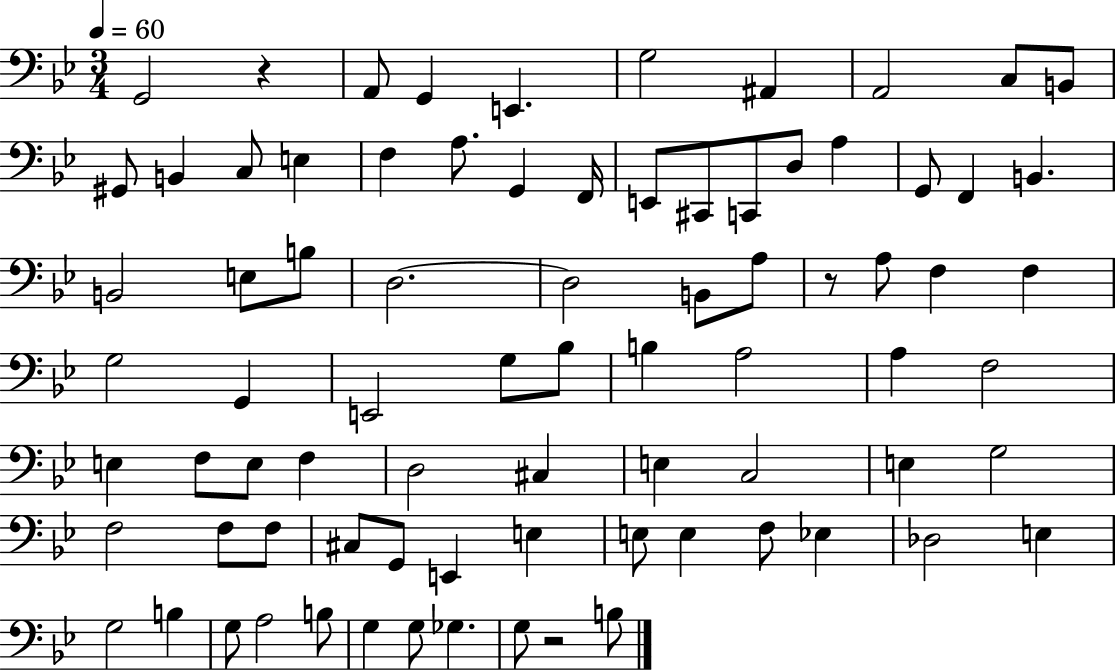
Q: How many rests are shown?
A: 3